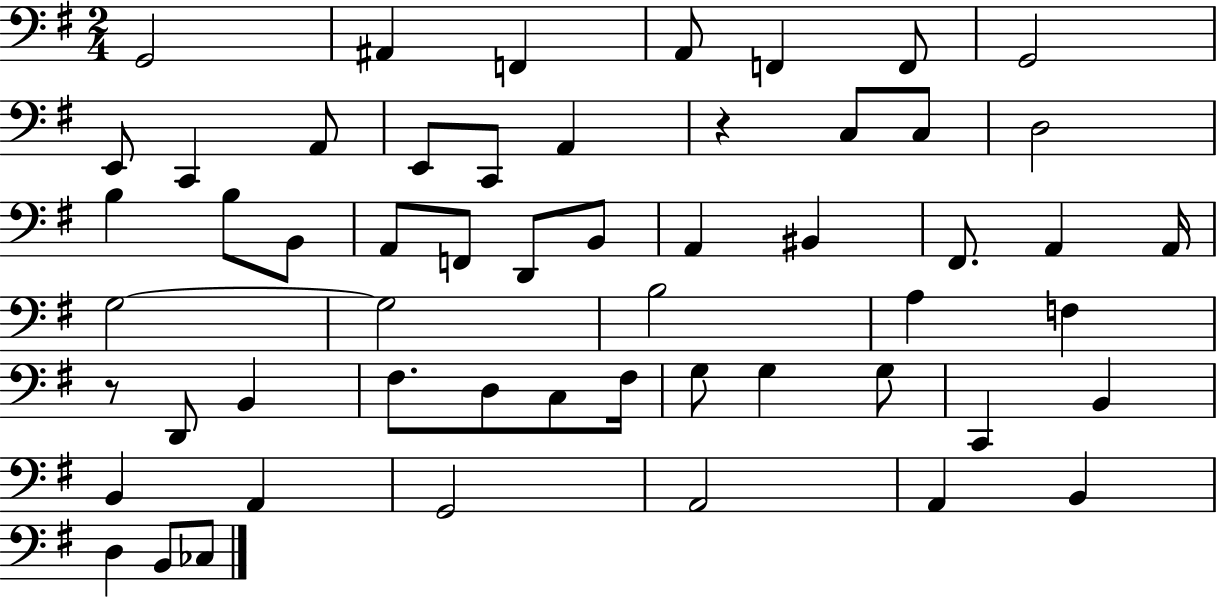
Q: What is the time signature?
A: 2/4